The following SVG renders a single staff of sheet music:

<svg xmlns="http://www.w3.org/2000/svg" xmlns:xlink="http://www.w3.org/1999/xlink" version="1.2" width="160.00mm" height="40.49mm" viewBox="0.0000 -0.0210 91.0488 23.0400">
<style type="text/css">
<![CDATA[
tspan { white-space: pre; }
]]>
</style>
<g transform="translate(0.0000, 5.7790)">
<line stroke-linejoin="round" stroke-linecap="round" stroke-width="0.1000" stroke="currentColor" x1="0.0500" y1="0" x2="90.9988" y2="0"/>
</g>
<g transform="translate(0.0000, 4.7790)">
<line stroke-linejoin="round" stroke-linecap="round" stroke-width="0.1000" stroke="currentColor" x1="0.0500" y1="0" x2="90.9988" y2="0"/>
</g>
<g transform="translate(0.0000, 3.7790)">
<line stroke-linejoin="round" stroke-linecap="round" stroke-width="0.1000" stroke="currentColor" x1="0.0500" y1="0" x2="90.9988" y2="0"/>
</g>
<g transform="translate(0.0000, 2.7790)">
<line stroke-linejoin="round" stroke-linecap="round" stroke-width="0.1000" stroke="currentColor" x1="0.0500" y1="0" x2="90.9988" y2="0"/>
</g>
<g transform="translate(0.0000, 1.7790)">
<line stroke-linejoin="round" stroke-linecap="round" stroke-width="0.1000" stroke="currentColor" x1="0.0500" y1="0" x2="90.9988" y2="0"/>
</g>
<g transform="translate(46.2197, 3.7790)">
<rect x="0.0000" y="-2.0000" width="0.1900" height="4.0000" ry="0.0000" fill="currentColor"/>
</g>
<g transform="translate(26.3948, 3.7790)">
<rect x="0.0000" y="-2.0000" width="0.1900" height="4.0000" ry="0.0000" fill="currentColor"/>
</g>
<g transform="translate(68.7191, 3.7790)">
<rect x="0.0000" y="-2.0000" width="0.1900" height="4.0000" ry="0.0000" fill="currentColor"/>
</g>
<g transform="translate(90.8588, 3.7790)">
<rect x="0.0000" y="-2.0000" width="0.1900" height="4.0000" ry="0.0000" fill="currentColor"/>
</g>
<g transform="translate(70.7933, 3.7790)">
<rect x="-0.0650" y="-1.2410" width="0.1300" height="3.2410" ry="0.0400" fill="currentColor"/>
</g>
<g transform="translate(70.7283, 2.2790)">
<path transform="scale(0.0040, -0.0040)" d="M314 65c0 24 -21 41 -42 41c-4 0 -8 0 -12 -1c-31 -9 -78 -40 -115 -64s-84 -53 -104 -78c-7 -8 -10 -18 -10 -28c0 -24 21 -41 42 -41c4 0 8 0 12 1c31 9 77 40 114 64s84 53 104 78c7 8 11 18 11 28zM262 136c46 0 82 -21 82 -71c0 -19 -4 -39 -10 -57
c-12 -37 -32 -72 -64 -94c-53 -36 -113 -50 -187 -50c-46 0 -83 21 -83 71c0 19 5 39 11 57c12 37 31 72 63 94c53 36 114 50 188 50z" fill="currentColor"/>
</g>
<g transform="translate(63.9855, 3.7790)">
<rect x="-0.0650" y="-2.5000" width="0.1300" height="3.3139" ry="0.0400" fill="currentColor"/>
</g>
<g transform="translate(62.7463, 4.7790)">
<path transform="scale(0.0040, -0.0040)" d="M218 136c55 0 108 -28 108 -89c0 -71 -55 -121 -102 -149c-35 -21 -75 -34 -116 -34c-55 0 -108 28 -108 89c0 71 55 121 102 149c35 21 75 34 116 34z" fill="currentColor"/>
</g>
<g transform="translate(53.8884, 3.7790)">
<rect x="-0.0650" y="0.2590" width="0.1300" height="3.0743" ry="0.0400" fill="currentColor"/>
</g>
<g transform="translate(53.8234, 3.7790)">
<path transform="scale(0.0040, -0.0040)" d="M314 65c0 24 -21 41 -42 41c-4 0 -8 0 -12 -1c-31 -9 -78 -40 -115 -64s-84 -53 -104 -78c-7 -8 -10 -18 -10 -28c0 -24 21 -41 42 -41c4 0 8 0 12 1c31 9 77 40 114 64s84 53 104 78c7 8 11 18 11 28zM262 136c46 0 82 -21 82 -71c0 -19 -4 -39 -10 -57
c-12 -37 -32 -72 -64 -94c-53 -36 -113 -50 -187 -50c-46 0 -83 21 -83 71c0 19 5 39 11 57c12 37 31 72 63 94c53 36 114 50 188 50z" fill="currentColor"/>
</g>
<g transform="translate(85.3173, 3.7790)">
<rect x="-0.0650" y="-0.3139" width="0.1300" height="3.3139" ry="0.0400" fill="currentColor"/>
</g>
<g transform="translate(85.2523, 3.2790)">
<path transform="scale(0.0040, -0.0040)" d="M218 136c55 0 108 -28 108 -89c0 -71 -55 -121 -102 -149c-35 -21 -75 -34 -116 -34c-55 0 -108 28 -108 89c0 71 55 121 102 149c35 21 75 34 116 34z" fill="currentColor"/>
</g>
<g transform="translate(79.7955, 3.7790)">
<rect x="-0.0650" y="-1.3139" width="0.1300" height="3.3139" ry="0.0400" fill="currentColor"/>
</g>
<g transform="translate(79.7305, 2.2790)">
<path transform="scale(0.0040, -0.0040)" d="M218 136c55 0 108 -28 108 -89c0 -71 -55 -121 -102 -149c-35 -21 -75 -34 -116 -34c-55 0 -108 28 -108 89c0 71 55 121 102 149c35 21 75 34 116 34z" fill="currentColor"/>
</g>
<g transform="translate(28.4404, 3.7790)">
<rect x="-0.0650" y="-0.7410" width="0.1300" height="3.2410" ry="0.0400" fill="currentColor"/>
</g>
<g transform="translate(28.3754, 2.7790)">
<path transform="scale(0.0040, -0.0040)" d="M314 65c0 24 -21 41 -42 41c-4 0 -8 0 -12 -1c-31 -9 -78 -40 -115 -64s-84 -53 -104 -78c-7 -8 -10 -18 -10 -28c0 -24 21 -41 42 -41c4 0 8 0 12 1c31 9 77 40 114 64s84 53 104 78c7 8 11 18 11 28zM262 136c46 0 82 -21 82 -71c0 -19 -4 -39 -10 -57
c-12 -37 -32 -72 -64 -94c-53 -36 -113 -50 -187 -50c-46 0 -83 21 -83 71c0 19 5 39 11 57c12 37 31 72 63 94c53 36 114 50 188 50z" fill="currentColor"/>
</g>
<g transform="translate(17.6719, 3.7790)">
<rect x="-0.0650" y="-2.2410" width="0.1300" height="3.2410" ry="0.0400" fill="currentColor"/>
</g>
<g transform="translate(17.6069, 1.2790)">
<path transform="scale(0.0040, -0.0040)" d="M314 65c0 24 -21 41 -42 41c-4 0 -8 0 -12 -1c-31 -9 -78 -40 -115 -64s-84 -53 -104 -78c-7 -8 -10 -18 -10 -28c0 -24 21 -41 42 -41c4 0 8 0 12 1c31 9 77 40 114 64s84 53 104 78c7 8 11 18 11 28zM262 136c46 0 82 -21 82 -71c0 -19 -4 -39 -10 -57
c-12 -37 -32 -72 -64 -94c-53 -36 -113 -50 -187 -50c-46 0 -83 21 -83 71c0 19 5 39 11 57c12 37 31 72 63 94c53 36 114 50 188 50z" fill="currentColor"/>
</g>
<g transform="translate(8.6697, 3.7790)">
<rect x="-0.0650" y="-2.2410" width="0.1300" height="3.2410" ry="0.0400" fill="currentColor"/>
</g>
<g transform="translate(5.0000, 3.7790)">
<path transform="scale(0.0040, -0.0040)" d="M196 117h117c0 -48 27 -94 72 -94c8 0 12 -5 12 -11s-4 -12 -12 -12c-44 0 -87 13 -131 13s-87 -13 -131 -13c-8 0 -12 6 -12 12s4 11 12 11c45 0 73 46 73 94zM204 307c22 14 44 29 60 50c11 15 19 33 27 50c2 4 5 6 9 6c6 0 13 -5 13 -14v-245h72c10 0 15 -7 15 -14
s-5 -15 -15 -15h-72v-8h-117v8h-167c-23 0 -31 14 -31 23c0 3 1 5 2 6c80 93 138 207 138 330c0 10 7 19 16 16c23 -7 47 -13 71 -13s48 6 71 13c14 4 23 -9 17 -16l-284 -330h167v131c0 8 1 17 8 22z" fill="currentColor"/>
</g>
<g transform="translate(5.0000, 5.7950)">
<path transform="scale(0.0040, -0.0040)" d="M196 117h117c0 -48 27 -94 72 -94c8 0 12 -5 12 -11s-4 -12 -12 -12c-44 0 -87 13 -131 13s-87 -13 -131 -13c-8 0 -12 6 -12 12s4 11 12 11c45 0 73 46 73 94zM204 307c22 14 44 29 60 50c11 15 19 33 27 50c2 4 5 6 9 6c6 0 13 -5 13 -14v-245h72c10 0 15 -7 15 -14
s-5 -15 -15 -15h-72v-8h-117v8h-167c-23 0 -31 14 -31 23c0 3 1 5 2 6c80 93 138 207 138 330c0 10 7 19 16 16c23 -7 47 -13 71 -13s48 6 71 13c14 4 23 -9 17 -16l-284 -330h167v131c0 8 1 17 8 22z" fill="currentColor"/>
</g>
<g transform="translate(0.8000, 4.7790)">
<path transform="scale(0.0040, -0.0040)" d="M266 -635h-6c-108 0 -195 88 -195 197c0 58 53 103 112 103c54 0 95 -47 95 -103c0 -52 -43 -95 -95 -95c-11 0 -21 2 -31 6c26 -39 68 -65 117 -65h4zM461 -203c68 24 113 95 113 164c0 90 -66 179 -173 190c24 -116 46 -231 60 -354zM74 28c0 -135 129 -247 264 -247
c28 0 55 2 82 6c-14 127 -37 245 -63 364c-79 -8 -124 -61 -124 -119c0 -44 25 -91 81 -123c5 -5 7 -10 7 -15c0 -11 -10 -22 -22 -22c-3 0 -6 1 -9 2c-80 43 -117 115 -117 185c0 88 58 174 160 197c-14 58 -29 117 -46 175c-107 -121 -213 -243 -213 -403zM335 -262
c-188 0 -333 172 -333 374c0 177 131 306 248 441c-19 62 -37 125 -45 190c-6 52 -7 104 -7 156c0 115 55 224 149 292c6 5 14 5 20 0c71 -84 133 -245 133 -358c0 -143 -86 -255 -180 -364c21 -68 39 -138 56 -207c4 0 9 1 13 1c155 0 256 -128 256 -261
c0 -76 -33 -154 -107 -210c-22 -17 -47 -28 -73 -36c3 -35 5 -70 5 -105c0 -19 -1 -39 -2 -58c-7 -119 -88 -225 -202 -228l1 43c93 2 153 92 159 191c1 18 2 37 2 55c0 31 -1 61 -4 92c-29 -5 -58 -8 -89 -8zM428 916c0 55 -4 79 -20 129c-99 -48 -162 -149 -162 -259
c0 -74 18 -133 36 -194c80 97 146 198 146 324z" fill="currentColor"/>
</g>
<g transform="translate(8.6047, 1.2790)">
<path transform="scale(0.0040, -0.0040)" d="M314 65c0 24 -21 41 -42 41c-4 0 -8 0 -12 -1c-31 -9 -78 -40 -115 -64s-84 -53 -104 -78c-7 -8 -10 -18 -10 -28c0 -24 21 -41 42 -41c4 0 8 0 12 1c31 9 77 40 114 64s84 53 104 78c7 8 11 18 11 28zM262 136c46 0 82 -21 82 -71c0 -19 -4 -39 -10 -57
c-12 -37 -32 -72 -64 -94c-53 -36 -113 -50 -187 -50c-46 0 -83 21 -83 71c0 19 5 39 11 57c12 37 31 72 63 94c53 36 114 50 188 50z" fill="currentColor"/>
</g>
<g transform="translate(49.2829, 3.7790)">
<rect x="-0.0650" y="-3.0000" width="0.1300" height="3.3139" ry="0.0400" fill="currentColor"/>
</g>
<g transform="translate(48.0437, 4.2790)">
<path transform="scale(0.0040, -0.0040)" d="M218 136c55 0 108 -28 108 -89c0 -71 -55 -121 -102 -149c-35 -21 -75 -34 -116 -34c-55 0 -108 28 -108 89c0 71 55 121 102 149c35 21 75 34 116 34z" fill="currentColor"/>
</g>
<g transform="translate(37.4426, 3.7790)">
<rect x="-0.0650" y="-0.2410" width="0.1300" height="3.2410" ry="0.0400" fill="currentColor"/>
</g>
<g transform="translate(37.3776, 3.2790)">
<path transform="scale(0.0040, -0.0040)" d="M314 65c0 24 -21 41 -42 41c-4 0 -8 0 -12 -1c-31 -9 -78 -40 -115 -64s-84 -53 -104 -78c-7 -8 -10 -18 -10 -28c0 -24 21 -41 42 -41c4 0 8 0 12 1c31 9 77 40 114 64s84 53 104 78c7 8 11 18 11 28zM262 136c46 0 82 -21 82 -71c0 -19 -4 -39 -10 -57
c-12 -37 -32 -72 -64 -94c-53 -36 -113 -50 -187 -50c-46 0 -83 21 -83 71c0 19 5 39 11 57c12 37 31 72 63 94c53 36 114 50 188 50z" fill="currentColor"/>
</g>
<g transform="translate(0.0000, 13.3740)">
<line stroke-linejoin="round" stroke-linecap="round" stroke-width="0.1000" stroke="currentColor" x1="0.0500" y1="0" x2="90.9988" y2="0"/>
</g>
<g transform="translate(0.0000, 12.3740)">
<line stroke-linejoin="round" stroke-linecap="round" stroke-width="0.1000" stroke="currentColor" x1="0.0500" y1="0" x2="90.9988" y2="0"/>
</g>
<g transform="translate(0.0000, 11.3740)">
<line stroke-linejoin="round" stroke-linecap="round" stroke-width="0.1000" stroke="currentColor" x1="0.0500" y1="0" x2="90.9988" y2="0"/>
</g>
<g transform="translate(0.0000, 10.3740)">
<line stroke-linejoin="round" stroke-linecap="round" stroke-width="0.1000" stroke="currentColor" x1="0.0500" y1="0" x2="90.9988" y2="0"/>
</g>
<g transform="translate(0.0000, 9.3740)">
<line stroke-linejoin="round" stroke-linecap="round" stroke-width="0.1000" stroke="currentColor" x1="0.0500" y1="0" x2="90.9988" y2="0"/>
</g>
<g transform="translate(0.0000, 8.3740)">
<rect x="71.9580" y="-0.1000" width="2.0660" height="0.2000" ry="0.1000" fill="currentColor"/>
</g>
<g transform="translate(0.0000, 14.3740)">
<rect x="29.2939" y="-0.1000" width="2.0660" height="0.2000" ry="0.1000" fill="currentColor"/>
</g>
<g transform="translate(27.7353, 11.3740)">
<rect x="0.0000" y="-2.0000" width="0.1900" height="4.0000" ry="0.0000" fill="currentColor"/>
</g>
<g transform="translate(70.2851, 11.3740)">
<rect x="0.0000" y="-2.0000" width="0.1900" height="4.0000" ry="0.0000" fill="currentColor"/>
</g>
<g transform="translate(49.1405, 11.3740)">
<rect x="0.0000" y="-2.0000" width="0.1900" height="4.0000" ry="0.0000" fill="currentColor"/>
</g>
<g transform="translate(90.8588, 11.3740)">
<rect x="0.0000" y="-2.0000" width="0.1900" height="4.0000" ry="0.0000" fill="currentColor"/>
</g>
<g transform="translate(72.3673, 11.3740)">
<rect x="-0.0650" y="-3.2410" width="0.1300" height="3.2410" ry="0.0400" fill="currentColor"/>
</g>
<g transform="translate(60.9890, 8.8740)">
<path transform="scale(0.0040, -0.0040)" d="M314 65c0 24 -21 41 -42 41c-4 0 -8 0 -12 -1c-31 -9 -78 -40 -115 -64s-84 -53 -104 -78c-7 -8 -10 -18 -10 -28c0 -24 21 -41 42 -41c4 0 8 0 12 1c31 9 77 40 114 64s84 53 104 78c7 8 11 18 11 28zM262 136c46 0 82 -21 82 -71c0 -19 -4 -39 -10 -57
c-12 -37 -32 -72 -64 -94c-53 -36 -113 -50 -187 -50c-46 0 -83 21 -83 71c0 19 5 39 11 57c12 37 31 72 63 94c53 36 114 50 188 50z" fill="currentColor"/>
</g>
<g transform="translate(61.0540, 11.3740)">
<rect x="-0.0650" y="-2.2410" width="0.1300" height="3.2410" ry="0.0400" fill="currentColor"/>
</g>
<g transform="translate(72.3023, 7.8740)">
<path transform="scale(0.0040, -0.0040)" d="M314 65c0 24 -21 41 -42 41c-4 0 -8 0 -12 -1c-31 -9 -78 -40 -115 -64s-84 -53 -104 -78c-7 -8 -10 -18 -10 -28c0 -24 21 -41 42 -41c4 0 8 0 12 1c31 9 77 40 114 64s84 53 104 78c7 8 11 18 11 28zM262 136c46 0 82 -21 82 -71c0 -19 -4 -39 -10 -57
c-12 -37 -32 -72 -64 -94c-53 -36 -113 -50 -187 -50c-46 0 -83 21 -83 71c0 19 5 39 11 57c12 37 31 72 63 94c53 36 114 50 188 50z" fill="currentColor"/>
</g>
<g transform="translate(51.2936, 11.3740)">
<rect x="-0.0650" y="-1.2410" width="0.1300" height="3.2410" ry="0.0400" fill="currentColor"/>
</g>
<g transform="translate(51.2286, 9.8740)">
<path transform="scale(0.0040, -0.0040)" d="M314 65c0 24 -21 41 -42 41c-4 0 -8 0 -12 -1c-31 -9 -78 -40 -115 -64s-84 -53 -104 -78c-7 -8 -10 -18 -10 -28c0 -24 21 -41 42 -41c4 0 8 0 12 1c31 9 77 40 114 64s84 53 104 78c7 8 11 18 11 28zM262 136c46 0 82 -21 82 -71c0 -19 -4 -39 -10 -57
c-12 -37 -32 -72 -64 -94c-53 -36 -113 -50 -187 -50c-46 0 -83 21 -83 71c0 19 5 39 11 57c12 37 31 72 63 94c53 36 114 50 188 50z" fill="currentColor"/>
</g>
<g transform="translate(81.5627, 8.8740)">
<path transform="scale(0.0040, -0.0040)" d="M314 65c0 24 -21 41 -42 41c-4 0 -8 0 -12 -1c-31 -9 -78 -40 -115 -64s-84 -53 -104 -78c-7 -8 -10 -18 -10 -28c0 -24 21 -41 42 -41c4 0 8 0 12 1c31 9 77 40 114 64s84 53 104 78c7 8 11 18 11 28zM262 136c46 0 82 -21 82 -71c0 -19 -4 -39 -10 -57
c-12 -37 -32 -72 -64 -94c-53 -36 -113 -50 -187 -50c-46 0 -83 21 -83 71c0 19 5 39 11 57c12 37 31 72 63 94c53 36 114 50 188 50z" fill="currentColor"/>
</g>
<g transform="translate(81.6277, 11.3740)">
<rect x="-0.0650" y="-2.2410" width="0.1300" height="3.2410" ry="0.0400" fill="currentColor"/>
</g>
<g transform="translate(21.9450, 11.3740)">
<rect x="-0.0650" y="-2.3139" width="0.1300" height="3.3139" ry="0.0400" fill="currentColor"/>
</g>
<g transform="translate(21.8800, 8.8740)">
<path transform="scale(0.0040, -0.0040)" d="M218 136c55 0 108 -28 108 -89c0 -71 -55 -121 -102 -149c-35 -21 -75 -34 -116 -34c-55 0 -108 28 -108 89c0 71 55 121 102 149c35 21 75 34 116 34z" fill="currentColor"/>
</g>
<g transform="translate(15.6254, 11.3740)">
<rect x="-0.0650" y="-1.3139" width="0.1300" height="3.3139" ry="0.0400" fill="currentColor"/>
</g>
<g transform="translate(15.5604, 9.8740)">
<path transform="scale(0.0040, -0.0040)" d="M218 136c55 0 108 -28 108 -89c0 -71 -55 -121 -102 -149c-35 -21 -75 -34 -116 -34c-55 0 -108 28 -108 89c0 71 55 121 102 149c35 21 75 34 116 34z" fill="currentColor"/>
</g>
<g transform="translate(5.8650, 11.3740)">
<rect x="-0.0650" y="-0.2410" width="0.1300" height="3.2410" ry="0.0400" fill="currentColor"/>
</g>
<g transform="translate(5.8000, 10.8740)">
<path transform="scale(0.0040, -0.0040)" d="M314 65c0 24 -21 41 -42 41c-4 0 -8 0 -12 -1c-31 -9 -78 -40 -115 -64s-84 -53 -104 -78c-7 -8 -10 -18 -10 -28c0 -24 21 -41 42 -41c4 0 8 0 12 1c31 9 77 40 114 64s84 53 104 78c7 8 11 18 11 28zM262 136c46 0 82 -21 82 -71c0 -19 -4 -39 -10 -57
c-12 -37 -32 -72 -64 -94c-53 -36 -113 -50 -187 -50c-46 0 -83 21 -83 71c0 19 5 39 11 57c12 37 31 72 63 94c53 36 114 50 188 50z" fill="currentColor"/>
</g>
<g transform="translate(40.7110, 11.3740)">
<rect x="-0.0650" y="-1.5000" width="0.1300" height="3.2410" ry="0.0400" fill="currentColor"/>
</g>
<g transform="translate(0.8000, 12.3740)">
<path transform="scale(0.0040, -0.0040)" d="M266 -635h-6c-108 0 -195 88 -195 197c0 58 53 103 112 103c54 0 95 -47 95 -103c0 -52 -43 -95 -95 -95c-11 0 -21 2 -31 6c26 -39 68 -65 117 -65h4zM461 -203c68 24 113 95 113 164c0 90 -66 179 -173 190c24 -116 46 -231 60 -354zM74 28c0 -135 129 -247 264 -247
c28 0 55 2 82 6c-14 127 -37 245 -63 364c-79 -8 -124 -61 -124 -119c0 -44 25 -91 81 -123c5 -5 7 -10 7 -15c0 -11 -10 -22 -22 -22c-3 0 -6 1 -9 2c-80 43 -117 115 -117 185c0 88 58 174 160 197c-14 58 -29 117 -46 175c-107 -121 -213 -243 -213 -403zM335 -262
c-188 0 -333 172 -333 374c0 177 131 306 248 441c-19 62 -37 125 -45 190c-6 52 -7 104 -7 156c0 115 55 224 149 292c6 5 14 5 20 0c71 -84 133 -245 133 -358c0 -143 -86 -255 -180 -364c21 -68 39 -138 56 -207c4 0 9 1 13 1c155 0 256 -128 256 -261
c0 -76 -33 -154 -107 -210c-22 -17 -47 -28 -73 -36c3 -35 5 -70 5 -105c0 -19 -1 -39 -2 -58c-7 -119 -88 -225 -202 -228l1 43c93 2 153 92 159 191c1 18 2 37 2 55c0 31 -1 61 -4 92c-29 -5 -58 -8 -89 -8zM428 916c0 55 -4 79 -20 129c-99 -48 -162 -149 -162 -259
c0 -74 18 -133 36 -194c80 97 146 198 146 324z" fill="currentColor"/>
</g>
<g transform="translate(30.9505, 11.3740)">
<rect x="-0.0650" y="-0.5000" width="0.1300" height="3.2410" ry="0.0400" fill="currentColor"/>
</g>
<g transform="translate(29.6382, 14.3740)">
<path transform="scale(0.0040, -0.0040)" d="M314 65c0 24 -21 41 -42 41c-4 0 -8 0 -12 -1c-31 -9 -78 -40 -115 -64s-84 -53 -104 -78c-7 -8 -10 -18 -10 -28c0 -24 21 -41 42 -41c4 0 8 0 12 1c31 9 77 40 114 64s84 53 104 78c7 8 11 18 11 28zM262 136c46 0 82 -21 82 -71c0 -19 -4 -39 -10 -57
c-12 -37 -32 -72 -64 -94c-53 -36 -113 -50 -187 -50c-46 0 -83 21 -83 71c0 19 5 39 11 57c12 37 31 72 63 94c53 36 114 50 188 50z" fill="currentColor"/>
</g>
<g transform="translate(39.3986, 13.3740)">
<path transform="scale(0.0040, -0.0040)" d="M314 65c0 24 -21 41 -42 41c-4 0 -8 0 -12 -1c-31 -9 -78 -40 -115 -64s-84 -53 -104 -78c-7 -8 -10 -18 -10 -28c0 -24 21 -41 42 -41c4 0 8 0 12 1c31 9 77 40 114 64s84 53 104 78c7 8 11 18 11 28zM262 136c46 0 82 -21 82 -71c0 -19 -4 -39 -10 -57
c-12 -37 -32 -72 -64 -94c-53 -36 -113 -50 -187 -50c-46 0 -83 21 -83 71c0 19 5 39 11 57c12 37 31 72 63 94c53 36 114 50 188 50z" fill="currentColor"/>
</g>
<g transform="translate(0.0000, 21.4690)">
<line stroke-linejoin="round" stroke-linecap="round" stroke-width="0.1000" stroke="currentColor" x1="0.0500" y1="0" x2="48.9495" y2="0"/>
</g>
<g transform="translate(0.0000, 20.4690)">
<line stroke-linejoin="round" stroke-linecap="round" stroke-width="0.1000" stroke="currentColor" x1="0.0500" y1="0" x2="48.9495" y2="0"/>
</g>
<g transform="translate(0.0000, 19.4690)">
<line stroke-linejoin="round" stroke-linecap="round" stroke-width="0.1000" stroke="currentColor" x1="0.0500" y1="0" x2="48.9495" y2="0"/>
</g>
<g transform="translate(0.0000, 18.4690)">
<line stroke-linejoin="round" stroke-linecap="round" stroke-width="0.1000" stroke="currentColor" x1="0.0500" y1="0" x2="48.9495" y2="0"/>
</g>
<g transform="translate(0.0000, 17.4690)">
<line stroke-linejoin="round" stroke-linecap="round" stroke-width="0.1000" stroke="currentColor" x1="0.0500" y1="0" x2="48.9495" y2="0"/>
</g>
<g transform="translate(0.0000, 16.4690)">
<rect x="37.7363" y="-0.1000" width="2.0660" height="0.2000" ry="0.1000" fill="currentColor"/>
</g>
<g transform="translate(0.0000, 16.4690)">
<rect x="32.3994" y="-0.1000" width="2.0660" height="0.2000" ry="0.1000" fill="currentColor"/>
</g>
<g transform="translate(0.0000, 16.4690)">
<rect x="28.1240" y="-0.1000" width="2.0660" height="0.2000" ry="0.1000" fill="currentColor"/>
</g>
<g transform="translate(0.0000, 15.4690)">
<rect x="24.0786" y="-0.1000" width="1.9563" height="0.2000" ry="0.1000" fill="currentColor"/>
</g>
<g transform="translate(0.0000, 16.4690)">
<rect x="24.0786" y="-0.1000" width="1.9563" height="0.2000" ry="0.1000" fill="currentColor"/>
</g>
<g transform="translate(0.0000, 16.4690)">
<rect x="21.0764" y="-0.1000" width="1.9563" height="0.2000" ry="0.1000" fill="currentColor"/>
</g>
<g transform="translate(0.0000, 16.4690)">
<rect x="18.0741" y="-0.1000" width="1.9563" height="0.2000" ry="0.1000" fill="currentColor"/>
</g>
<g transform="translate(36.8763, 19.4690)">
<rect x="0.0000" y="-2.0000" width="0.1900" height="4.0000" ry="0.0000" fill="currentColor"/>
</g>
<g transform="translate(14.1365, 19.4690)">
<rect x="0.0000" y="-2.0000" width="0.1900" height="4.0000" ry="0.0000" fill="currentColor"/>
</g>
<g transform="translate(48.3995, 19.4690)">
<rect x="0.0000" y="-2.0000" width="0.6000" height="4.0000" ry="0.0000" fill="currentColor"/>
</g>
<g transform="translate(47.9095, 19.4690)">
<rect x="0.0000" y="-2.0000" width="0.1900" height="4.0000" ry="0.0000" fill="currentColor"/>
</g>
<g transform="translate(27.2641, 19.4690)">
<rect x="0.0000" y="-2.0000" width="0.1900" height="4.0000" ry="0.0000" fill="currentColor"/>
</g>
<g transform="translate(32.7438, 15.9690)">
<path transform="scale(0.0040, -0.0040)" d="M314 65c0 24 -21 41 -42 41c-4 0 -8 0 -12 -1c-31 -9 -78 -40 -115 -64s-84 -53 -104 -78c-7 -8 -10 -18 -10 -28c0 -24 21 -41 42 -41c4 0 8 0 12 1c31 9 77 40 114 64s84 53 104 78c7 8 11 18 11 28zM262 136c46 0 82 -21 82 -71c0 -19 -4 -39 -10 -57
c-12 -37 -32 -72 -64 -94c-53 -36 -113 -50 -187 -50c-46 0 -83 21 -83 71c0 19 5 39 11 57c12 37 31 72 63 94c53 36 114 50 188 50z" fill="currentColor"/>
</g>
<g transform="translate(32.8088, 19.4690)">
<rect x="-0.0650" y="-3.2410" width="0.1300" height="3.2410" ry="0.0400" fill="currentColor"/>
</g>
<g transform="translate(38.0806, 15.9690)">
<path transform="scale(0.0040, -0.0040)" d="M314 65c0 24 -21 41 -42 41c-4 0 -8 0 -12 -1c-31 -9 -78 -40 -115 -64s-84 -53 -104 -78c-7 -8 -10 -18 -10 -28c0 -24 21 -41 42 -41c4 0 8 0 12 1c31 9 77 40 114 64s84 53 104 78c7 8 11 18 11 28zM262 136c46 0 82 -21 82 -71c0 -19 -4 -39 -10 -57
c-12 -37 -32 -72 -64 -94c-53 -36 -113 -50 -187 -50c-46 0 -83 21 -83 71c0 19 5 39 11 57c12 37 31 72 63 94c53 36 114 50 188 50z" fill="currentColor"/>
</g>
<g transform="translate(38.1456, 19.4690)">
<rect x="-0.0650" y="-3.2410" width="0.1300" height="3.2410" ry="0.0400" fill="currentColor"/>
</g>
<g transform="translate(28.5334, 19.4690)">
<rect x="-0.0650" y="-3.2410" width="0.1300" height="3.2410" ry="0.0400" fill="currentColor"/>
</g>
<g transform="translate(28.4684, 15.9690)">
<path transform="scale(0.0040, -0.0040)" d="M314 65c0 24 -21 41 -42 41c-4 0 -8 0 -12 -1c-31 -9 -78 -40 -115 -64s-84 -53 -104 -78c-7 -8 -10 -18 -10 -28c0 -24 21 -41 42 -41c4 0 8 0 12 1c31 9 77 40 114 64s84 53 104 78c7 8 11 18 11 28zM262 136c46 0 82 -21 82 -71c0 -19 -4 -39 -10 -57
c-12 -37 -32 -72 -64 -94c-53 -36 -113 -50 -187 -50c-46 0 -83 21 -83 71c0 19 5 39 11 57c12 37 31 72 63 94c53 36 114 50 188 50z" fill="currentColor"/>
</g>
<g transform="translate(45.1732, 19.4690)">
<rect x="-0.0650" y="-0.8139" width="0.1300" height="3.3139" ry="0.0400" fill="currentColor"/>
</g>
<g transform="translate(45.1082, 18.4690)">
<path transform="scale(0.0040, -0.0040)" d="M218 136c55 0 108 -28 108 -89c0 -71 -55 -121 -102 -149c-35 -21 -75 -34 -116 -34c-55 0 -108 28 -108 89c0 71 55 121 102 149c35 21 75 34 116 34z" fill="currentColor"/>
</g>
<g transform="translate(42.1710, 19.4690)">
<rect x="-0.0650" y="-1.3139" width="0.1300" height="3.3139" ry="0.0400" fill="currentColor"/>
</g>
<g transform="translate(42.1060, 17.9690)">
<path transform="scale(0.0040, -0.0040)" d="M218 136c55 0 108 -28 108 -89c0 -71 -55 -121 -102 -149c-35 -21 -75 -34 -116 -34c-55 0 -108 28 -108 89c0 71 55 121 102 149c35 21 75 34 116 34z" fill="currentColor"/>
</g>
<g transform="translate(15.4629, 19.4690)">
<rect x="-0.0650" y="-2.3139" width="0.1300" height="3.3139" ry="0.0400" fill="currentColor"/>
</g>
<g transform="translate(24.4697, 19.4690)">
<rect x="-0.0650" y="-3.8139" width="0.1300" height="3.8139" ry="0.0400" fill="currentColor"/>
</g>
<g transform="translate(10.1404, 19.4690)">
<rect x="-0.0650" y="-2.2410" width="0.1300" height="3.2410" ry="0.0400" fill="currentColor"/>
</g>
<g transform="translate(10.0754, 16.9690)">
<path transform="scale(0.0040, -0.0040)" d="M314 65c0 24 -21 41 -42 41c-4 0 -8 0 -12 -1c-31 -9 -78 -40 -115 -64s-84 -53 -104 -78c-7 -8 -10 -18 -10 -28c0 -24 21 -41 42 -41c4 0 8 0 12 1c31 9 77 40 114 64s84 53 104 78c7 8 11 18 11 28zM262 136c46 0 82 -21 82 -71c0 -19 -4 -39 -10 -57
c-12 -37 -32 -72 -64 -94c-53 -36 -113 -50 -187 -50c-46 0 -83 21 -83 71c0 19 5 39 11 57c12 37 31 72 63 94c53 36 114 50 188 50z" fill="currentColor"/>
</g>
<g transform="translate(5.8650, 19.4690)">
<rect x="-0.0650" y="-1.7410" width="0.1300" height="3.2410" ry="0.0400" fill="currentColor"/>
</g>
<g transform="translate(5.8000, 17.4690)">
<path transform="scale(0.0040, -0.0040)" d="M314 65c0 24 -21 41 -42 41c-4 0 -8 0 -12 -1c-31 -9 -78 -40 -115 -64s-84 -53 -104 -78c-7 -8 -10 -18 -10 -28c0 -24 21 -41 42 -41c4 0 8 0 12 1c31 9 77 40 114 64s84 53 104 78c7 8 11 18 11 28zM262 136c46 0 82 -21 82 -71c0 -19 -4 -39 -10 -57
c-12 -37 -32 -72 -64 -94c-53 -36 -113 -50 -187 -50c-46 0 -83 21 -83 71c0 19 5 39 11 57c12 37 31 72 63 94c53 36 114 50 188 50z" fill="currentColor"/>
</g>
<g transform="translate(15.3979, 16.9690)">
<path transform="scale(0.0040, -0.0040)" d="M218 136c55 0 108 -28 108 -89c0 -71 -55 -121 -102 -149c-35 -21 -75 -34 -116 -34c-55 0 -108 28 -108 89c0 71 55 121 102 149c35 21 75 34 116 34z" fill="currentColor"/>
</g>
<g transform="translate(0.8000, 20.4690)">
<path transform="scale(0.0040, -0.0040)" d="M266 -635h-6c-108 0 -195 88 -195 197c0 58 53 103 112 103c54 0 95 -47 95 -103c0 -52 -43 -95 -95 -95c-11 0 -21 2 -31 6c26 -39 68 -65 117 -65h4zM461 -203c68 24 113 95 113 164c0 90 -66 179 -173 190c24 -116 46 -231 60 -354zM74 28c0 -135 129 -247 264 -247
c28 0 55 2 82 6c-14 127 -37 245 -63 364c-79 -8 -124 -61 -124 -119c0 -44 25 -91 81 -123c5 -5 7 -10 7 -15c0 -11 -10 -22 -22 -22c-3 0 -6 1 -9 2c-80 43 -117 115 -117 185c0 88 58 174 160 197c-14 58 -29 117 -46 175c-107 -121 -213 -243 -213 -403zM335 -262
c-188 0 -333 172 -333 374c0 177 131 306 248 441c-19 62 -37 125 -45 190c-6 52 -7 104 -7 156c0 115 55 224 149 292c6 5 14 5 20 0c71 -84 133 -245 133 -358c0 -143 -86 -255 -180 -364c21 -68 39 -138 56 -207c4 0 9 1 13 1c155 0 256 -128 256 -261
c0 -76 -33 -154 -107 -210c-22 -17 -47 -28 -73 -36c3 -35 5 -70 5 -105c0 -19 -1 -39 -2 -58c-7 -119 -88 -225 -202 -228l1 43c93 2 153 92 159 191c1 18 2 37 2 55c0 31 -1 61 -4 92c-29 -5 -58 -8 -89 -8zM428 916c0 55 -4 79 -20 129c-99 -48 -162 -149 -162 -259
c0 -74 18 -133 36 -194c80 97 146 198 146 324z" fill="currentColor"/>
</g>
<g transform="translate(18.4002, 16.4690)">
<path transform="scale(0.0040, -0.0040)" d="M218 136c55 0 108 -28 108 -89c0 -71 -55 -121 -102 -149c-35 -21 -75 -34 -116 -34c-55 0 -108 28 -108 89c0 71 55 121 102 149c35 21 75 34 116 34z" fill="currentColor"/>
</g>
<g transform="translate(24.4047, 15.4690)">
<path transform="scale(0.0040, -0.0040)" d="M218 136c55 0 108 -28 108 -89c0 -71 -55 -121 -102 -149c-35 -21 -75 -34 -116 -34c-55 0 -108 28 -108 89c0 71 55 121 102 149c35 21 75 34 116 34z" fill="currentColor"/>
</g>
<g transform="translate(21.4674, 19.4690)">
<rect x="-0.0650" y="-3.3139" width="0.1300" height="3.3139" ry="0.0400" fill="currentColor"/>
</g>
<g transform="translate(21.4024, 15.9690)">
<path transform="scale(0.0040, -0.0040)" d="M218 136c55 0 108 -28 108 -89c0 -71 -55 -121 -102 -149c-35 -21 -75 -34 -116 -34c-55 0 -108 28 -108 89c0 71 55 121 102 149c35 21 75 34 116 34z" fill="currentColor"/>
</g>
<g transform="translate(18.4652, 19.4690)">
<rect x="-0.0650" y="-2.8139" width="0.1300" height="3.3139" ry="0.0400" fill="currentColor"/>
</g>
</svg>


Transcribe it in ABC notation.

X:1
T:
M:4/4
L:1/8
K:C
g4 g4 | d4 c4 | A2 B4 G2 | e4 e2 c2 |
c4 e2 g2 | C4 E4 | e4 g4 | b4 g4 |
f4 g4 | g2 a2 b2 c'2 | b4 b4 | b4 e2 d2 |]